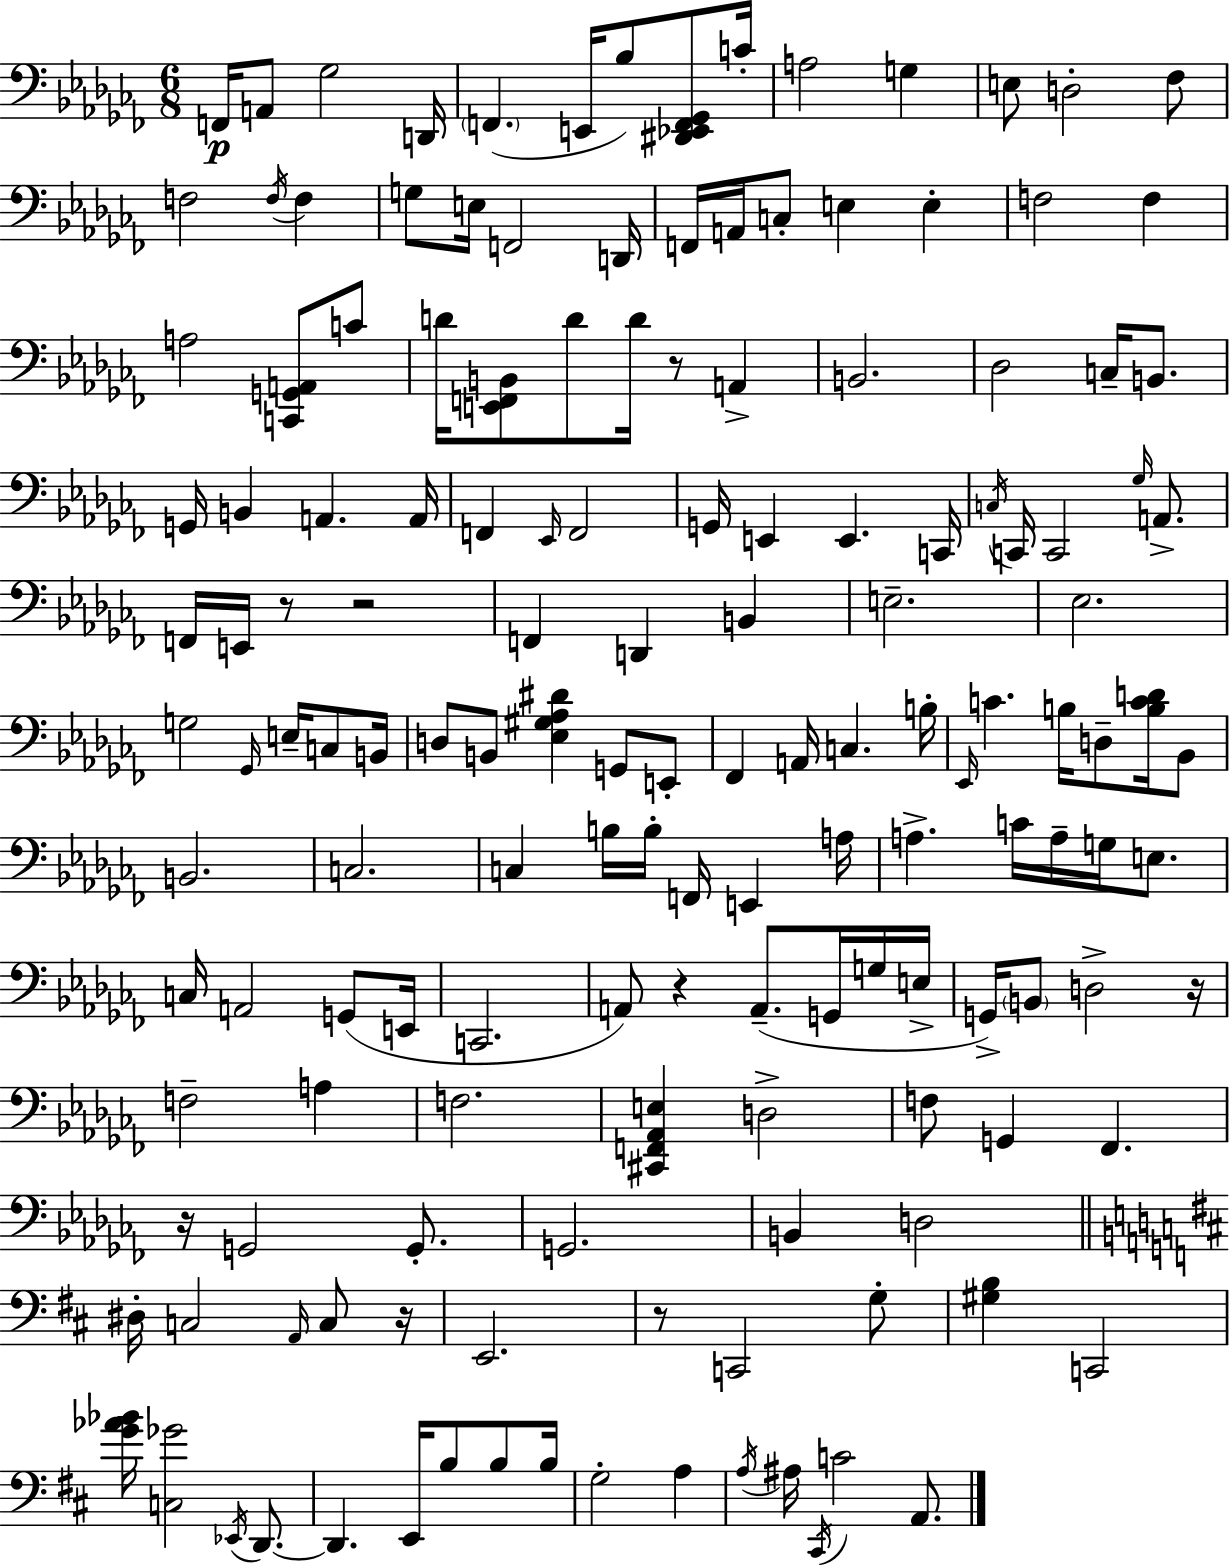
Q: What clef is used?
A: bass